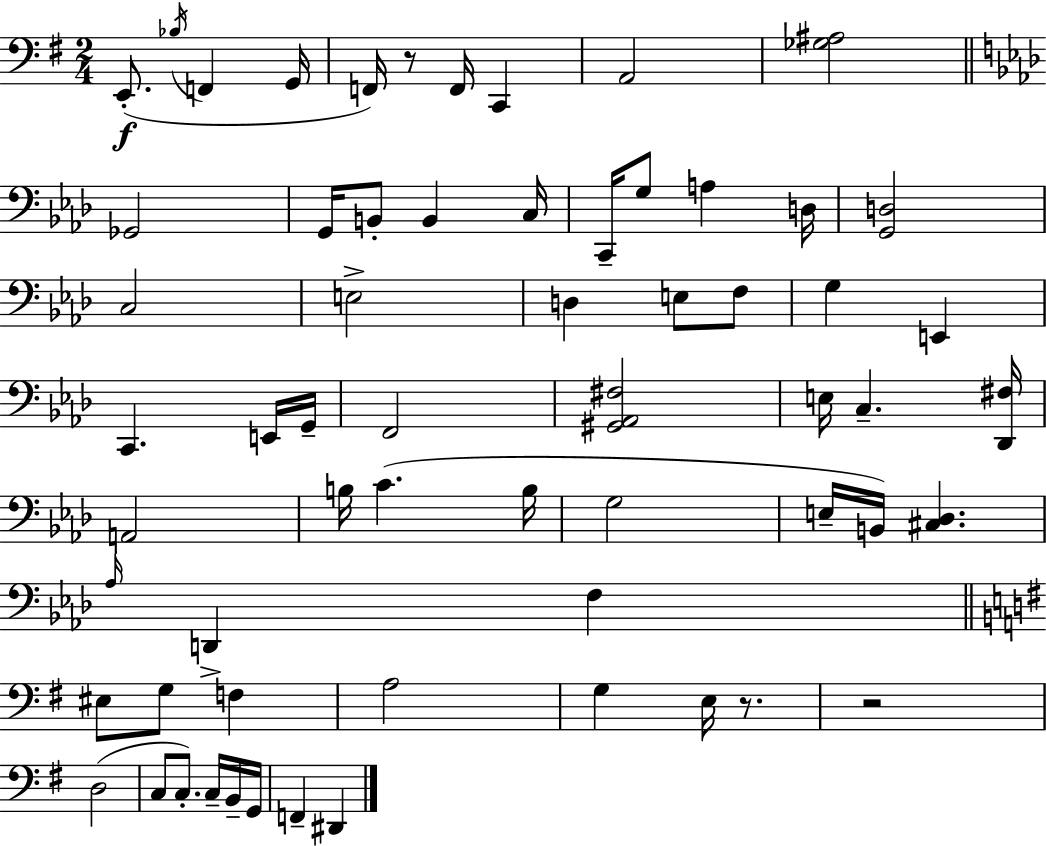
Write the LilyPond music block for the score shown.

{
  \clef bass
  \numericTimeSignature
  \time 2/4
  \key e \minor
  e,8.-.(\f \acciaccatura { bes16 } f,4 g,16 | f,16) r8 f,16 c,4 | a,2 | <ges ais>2 | \break \bar "||" \break \key f \minor ges,2 | g,16 b,8-. b,4 c16 | c,16-- g8 a4 d16 | <g, d>2 | \break c2 | e2-> | d4 e8 f8 | g4 e,4 | \break c,4. e,16 g,16-- | f,2 | <gis, aes, fis>2 | e16 c4.-- <des, fis>16 | \break a,2 | b16 c'4.( b16 | g2 | e16-- b,16) <cis des>4. | \break \grace { aes16 } d,4-> f4 | \bar "||" \break \key g \major eis8 g8 f4 | a2 | g4 e16 r8. | r2 | \break d2( | c8 c8.-.) c16-- b,16-- g,16 | f,4-- dis,4 | \bar "|."
}